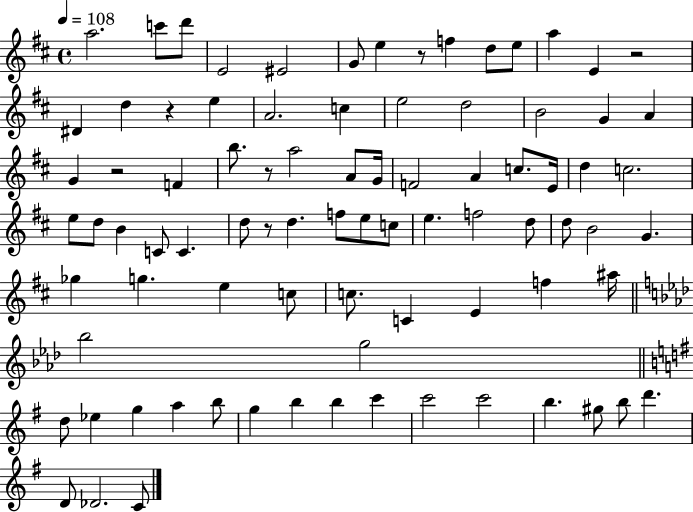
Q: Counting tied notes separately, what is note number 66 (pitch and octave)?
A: B5